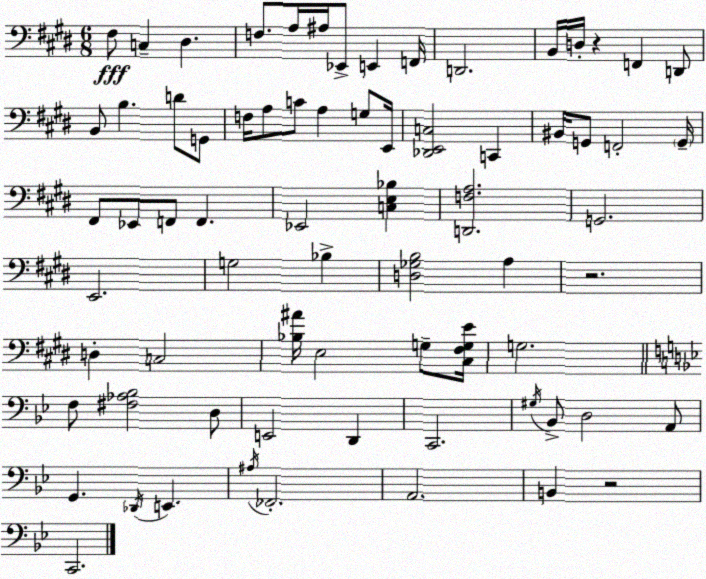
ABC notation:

X:1
T:
M:6/8
L:1/8
K:E clef=bass
!fff!F, !tenuto!=C,2 D,3 | =F,3/2 A,/2 ^A,/2 !accent!_E,, =E,,2 =F,,/2 | =D,,6 | B,,/2 .=D,/2 z2 =F,,2 =D,, |
B,, B,3 =D =G,, | =F,/2 A, =C A,2 =G, E,,/2 | [_D,,E,,=C,]4 =C,,2 | ^B,,/2 =G,, .=F,,4 !tenuto!=G,,/2 |
F,, _E,, =F,, =F,,3 | _E,,4 [=C,=E,_B,]2 | [=D,,=F,A,]6 | =G,,6 |
E,,6 | =G,4 !accent!_B,2 | [=D,_G,B,]4 A,2 | z6 |
.=D,2 =C,4 | [_B,^A]/2 E,4 !tenuto!=G, [C,F,=G,E]/2 | =G,6 ||
K:Bb clef=bass
F, [^F,_A,B,]4 D, | =E,,4 D,,2 | C,,6 | {/^G,/2} !accent!B,, D,4 A,, |
G,,3 {/_D,,/2} =E,,3 | {/^A,/2} ._F,,6 | A,,6 | =B,,2 z4 |
C,,6 |]